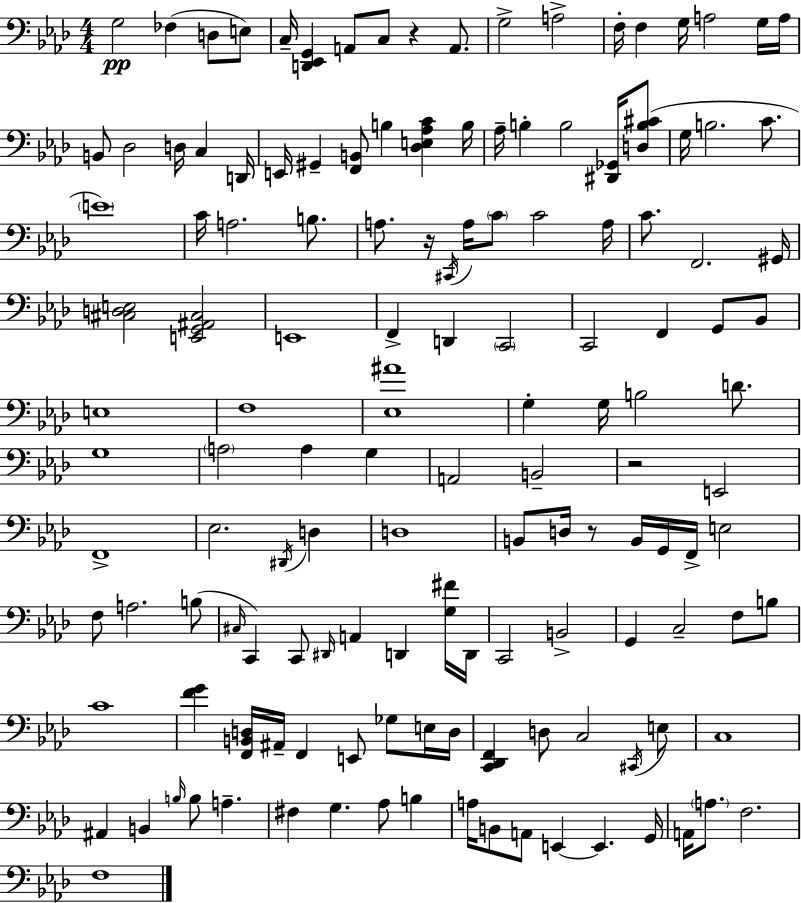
{
  \clef bass
  \numericTimeSignature
  \time 4/4
  \key f \minor
  g2\pp fes4( d8 e8) | c16-- <d, ees, g,>4 a,8 c8 r4 a,8. | g2-> a2-> | f16-. f4 g16 a2 g16 a16 | \break b,8 des2 d16 c4 d,16 | e,16 gis,4-- <f, b,>8 b4 <des e aes c'>4 b16 | aes16-- b4-. b2 <dis, ges,>16 <d b cis'>8( | g16 b2. c'8. | \break \parenthesize e'1) | c'16 a2. b8. | a8. r16 \acciaccatura { cis,16 } a16 \parenthesize c'8 c'2 a16 | c'8. f,2. gis,16 | \break <cis d e>2 <e, g, ais, cis>2 | e,1 | f,4-> d,4 \parenthesize c,2 | c,2 f,4 g,8 bes,8 | \break e1 | f1 | <ees ais'>1 | g4-. g16 b2 d'8. | \break g1 | \parenthesize a2 a4 g4 | a,2 b,2-- | r2 e,2 | \break f,1-> | ees2. \acciaccatura { dis,16 } d4 | d1 | b,8 d16 r8 b,16 g,16 f,16-> e2 | \break f8 a2. b8( | \grace { cis16 } c,4) c,8 \grace { dis,16 } a,4 d,4 <g fis'>16 d,16 | c,2 b,2-> | g,4 c2-- f8 b8 | \break c'1 | <f' g'>4 <f, b, d>16 ais,16-- f,4 e,8 ges8 e16 d16 | <c, des, f,>4 d8 c2 \acciaccatura { cis,16 } e8 | c1 | \break ais,4 b,4 \grace { b16 } b8 a4.-- | fis4 g4. aes8 b4 | a16 b,8 a,8 e,4~ e,4. g,16 | a,16 \parenthesize a8. f2. | \break f1 | \bar "|."
}